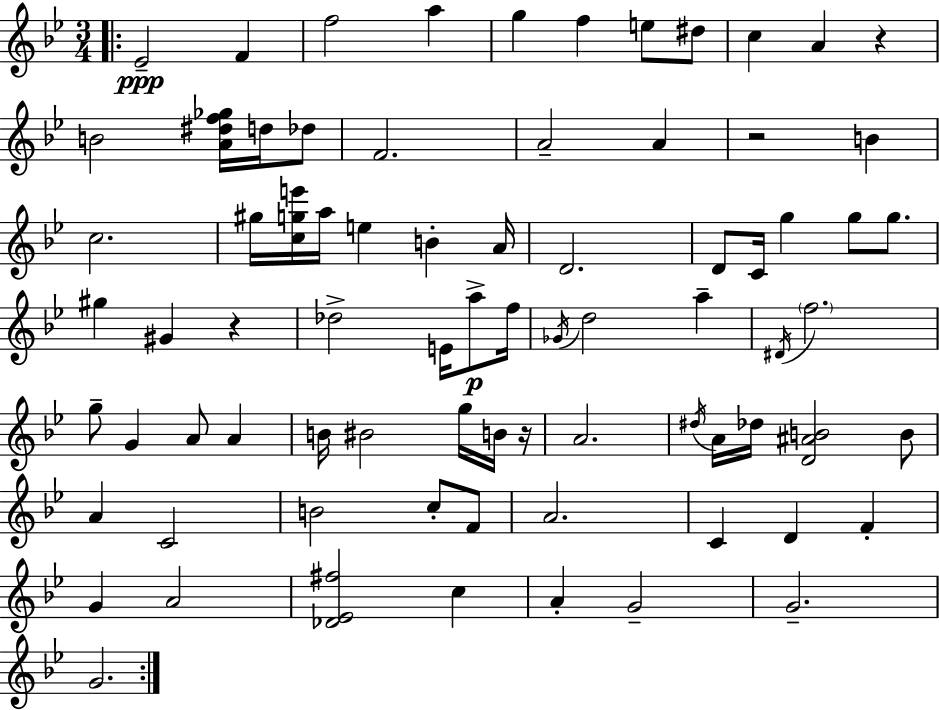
Eb4/h F4/q F5/h A5/q G5/q F5/q E5/e D#5/e C5/q A4/q R/q B4/h [A4,D#5,F5,Gb5]/s D5/s Db5/e F4/h. A4/h A4/q R/h B4/q C5/h. G#5/s [C5,G5,E6]/s A5/s E5/q B4/q A4/s D4/h. D4/e C4/s G5/q G5/e G5/e. G#5/q G#4/q R/q Db5/h E4/s A5/e F5/s {Gb4/s} D5/h A5/q {D#4/s} F5/h. G5/e G4/q A4/e A4/q B4/s B#4/h G5/s B4/s R/s A4/h. {D#5/s} A4/s Db5/s [D4,A#4,B4]/h B4/e A4/q C4/h B4/h C5/e F4/e A4/h. C4/q D4/q F4/q G4/q A4/h [Db4,Eb4,F#5]/h C5/q A4/q G4/h G4/h. G4/h.